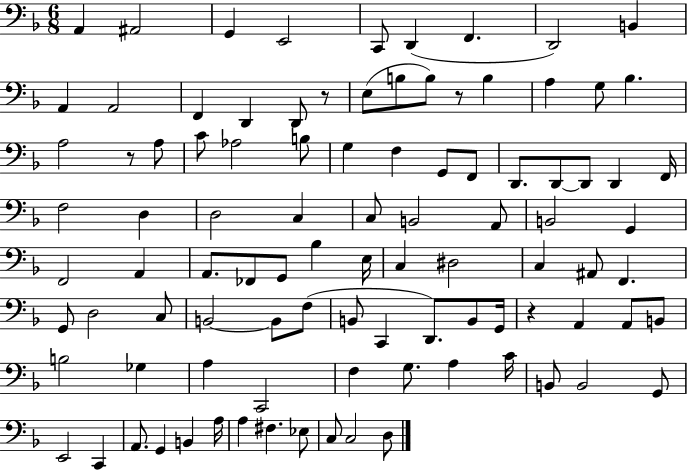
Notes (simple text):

A2/q A#2/h G2/q E2/h C2/e D2/q F2/q. D2/h B2/q A2/q A2/h F2/q D2/q D2/e R/e E3/e B3/e B3/e R/e B3/q A3/q G3/e Bb3/q. A3/h R/e A3/e C4/e Ab3/h B3/e G3/q F3/q G2/e F2/e D2/e. D2/e D2/e D2/q F2/s F3/h D3/q D3/h C3/q C3/e B2/h A2/e B2/h G2/q F2/h A2/q A2/e. Fb2/e G2/e Bb3/q E3/s C3/q D#3/h C3/q A#2/e F2/q. G2/e D3/h C3/e B2/h B2/e F3/e B2/e C2/q D2/e. B2/e G2/s R/q A2/q A2/e B2/e B3/h Gb3/q A3/q C2/h F3/q G3/e. A3/q C4/s B2/e B2/h G2/e E2/h C2/q A2/e. G2/q B2/q A3/s A3/q F#3/q. Eb3/e C3/e C3/h D3/e